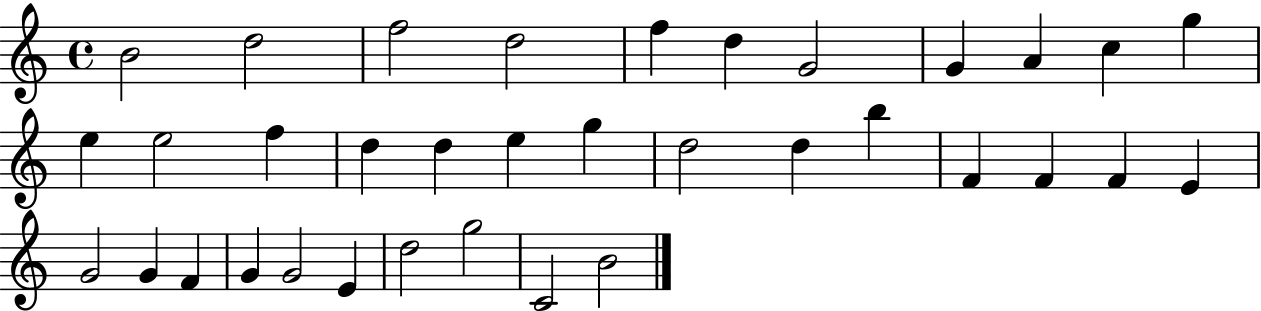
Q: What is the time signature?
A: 4/4